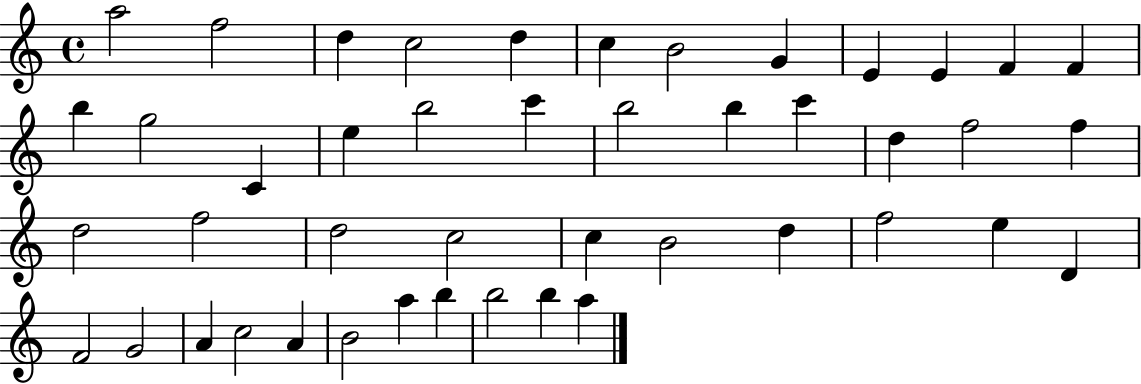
{
  \clef treble
  \time 4/4
  \defaultTimeSignature
  \key c \major
  a''2 f''2 | d''4 c''2 d''4 | c''4 b'2 g'4 | e'4 e'4 f'4 f'4 | \break b''4 g''2 c'4 | e''4 b''2 c'''4 | b''2 b''4 c'''4 | d''4 f''2 f''4 | \break d''2 f''2 | d''2 c''2 | c''4 b'2 d''4 | f''2 e''4 d'4 | \break f'2 g'2 | a'4 c''2 a'4 | b'2 a''4 b''4 | b''2 b''4 a''4 | \break \bar "|."
}